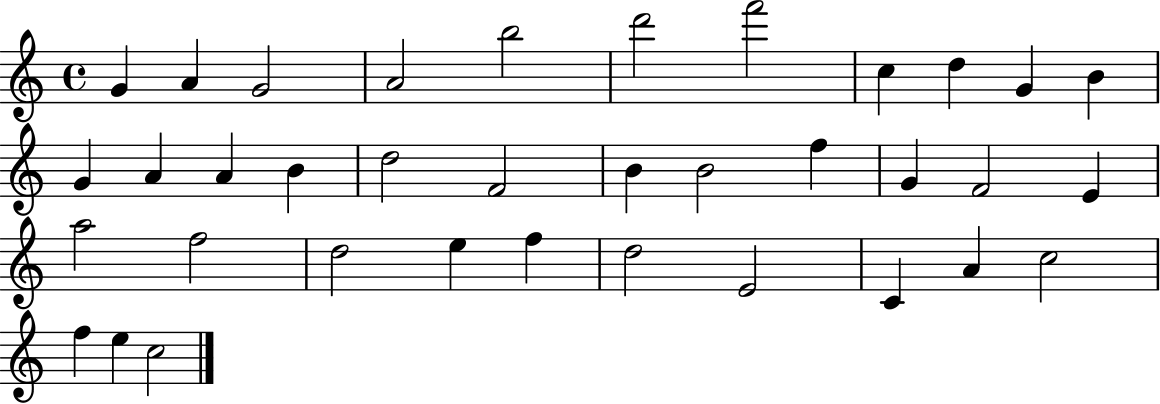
G4/q A4/q G4/h A4/h B5/h D6/h F6/h C5/q D5/q G4/q B4/q G4/q A4/q A4/q B4/q D5/h F4/h B4/q B4/h F5/q G4/q F4/h E4/q A5/h F5/h D5/h E5/q F5/q D5/h E4/h C4/q A4/q C5/h F5/q E5/q C5/h